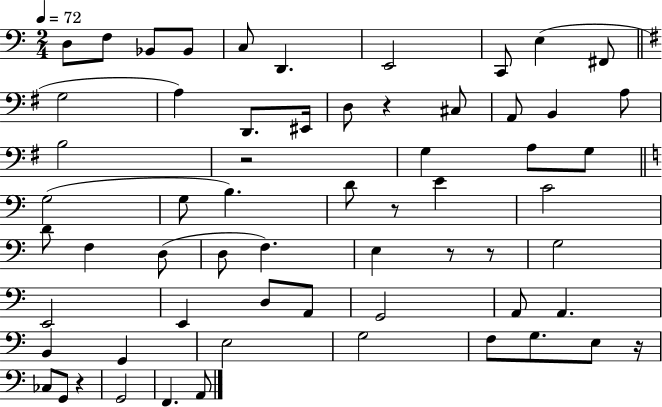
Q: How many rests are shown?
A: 7